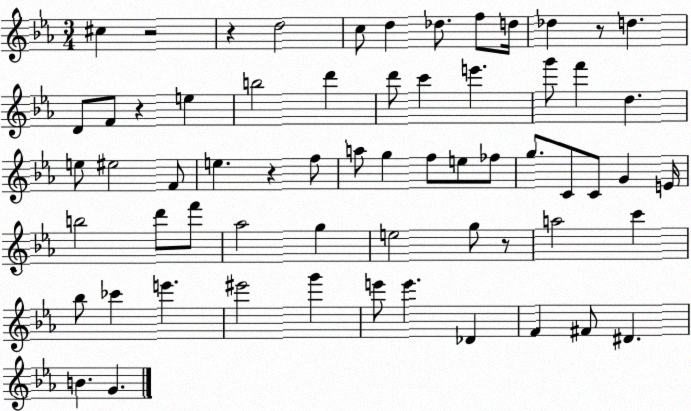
X:1
T:
M:3/4
L:1/8
K:Eb
^c2 z4 | z2 d4 | c d2 _d3/2 f =d/2 | _d2 z =d3 |
D F z2 =e2 | =b4 d'2 | d' c'2 =e'3 | g' f'2 d3 |
=e ^e4 F | =e3 z2 f | =a g2 f =e _f | g3/2 C C G2 =E/2 |
=b4 d' f' | a4 g2 | =e4 g z | =a4 c'2 |
b _c'2 =e'3 | ^e'4 g'2 | =e' =e'3 _D2 | F2 ^F ^D3 |
=B3 G3 |]